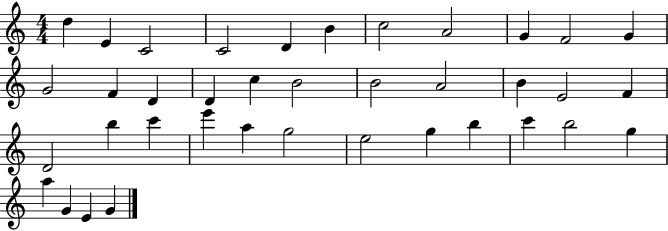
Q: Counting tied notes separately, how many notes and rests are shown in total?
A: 38